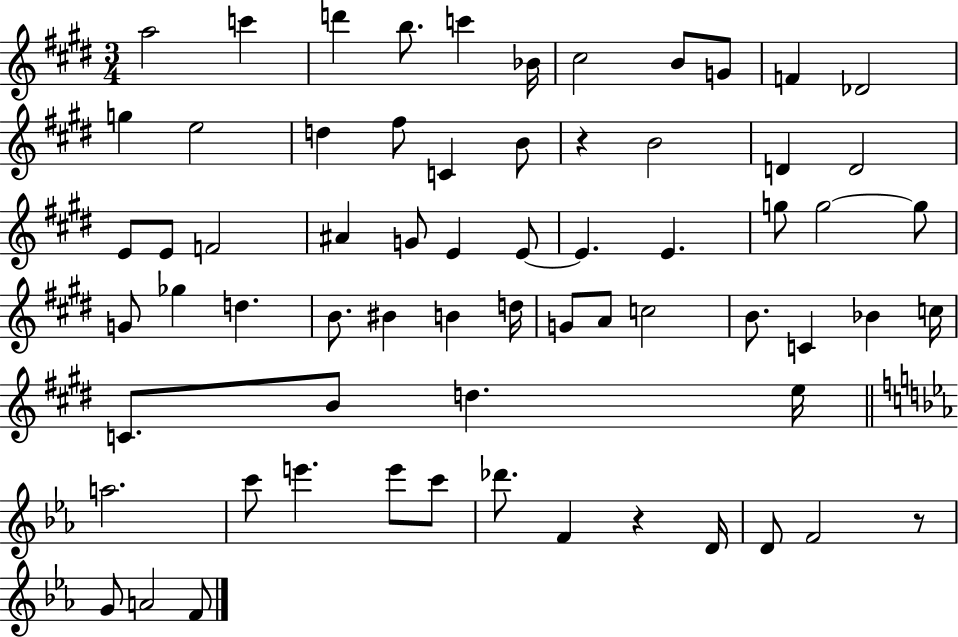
{
  \clef treble
  \numericTimeSignature
  \time 3/4
  \key e \major
  a''2 c'''4 | d'''4 b''8. c'''4 bes'16 | cis''2 b'8 g'8 | f'4 des'2 | \break g''4 e''2 | d''4 fis''8 c'4 b'8 | r4 b'2 | d'4 d'2 | \break e'8 e'8 f'2 | ais'4 g'8 e'4 e'8~ | e'4. e'4. | g''8 g''2~ g''8 | \break g'8 ges''4 d''4. | b'8. bis'4 b'4 d''16 | g'8 a'8 c''2 | b'8. c'4 bes'4 c''16 | \break c'8. b'8 d''4. e''16 | \bar "||" \break \key ees \major a''2. | c'''8 e'''4. e'''8 c'''8 | des'''8. f'4 r4 d'16 | d'8 f'2 r8 | \break g'8 a'2 f'8 | \bar "|."
}